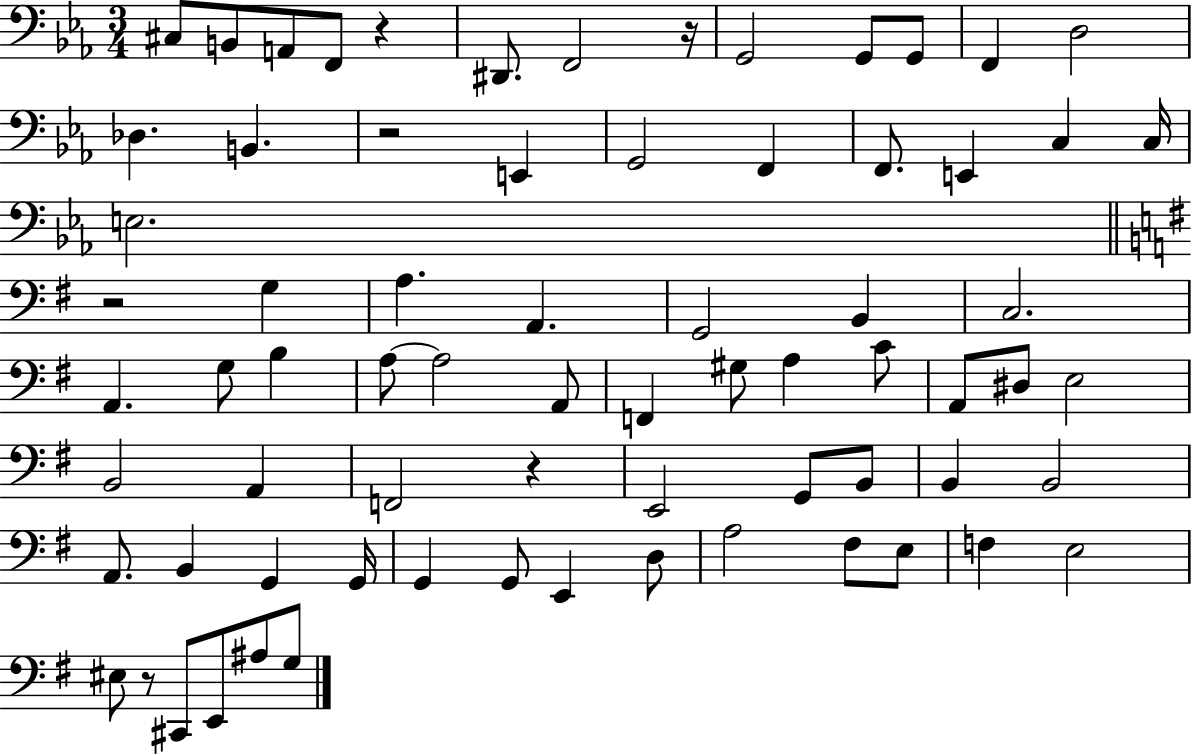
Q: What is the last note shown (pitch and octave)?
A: G3